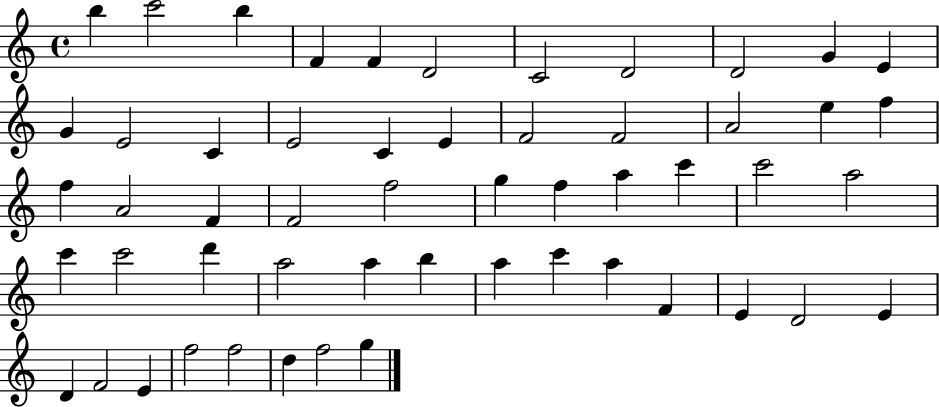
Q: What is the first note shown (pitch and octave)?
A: B5